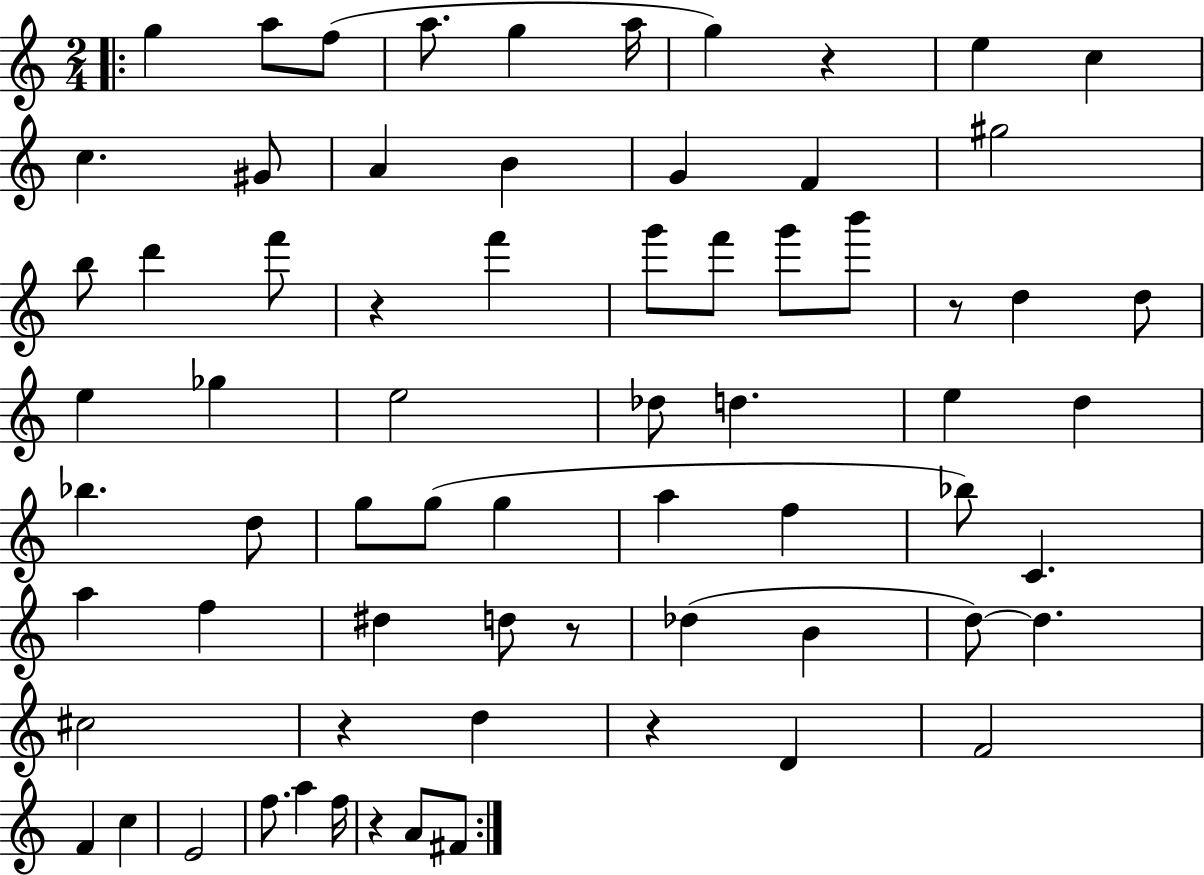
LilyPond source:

{
  \clef treble
  \numericTimeSignature
  \time 2/4
  \key c \major
  \repeat volta 2 { \bar ".|:" g''4 a''8 f''8( | a''8. g''4 a''16 | g''4) r4 | e''4 c''4 | \break c''4. gis'8 | a'4 b'4 | g'4 f'4 | gis''2 | \break b''8 d'''4 f'''8 | r4 f'''4 | g'''8 f'''8 g'''8 b'''8 | r8 d''4 d''8 | \break e''4 ges''4 | e''2 | des''8 d''4. | e''4 d''4 | \break bes''4. d''8 | g''8 g''8( g''4 | a''4 f''4 | bes''8) c'4. | \break a''4 f''4 | dis''4 d''8 r8 | des''4( b'4 | d''8~) d''4. | \break cis''2 | r4 d''4 | r4 d'4 | f'2 | \break f'4 c''4 | e'2 | f''8. a''4 f''16 | r4 a'8 fis'8 | \break }
}